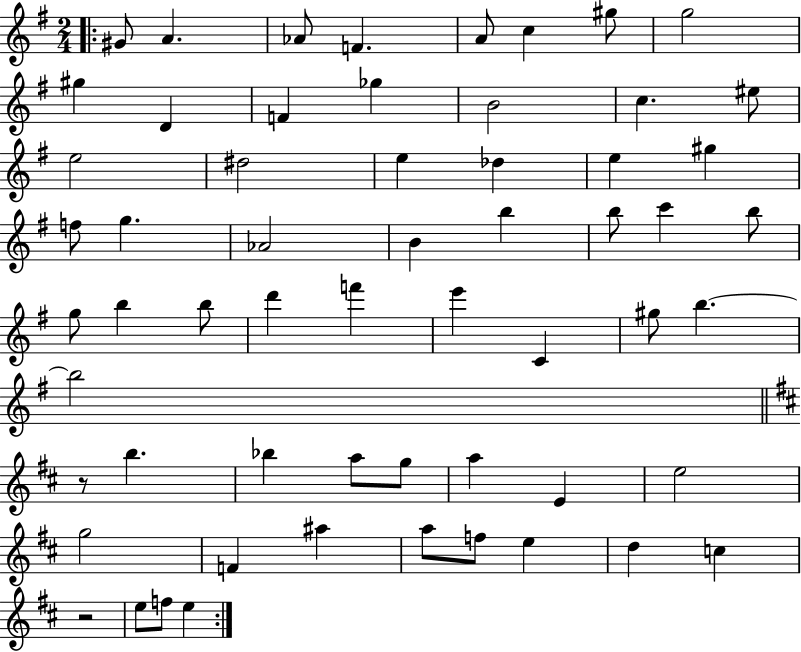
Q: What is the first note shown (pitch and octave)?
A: G#4